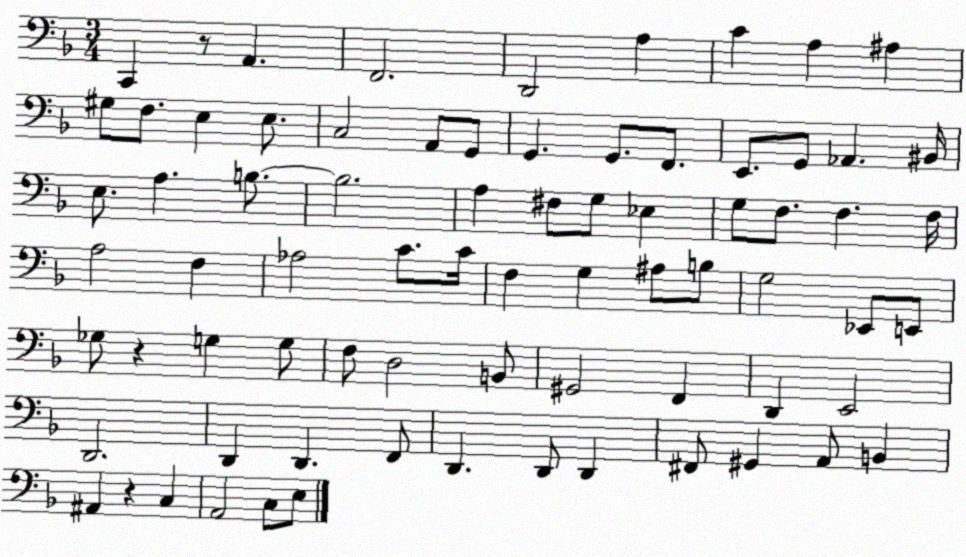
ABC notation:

X:1
T:
M:3/4
L:1/8
K:F clef=bass
C,,2 z A,,3 | F,,6 | D,,4 A,2 | C2 A,2 ^A,2 |
^G, F,3/2 E,2 E,3/2 | C,4 A,, G,, | G,,3 G,,3/2 F,,3/2 | E,,3/2 G,, _A,,3 ^B,,/2 |
E,3/2 A,3 =B,3/2- | =B,6 | A,2 ^F, G, _E,2 | G, F,3/2 F,3 F,/2 |
A,4 F,2 | _A,4 C3/2 C/2 | F,2 G,2 ^A, =B, | G,4 _E,, =E,, |
_G, z2 =G,2 =G, | F, D,4 =B,, | ^G,,4 F,,2 | D,,2 E,,4 |
D,,6 | D,,2 D,,3 F,, | D,,3 D,, D,,2 | ^F,, ^G,,2 A,, =B,,2 |
^A,,2 z2 C,2 | A,,4 C, E, |]